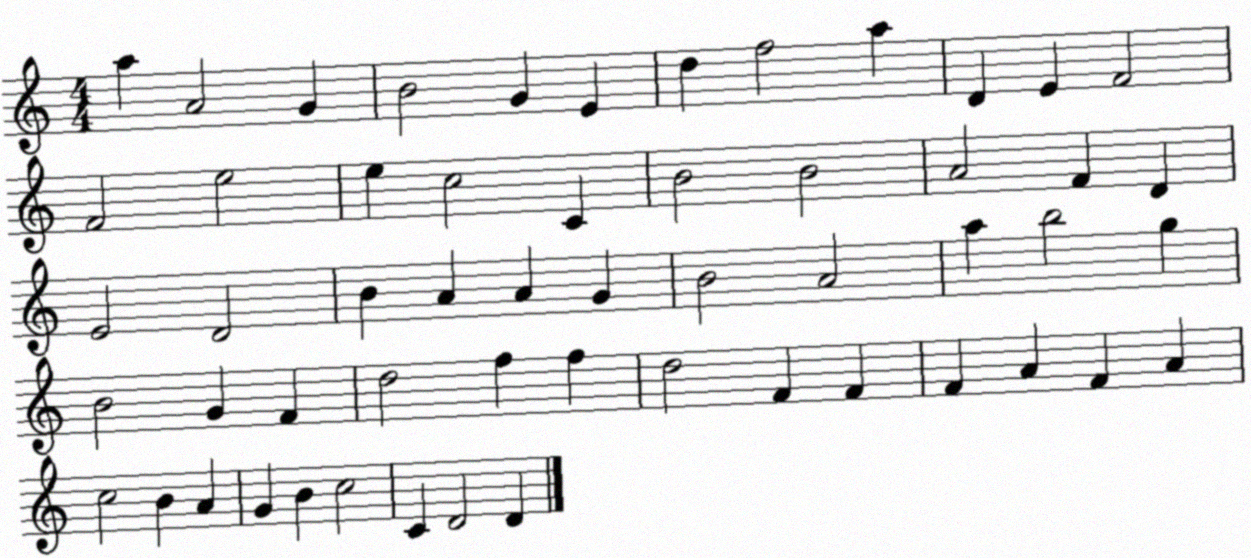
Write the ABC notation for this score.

X:1
T:
M:4/4
L:1/8
K:C
a2 A4 G2 | B4 G2 E2 | d2 f4 a2 | D2 E2 F4 |
F4 e4 | e2 c4 C2 | B4 B4 | A4 F2 D2 |
E4 D4 | B2 A2 A2 G2 | B4 A4 | a2 b4 g2 |
B4 G2 F2 | d4 f2 f2 | d4 F2 F2 | F2 A2 F2 A2 |
c4 B2 A2 | G2 B2 c4 | C2 D4 D2 |]